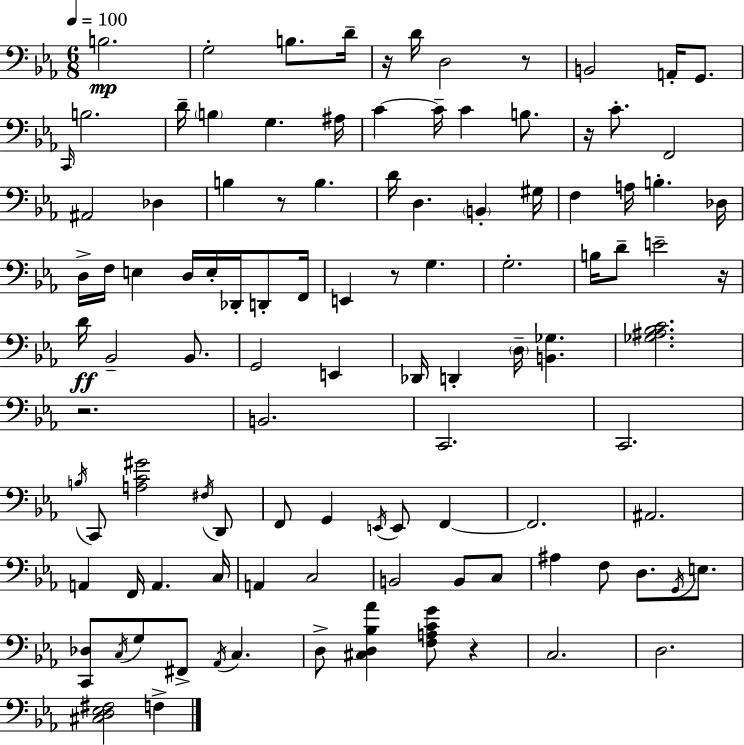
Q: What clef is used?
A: bass